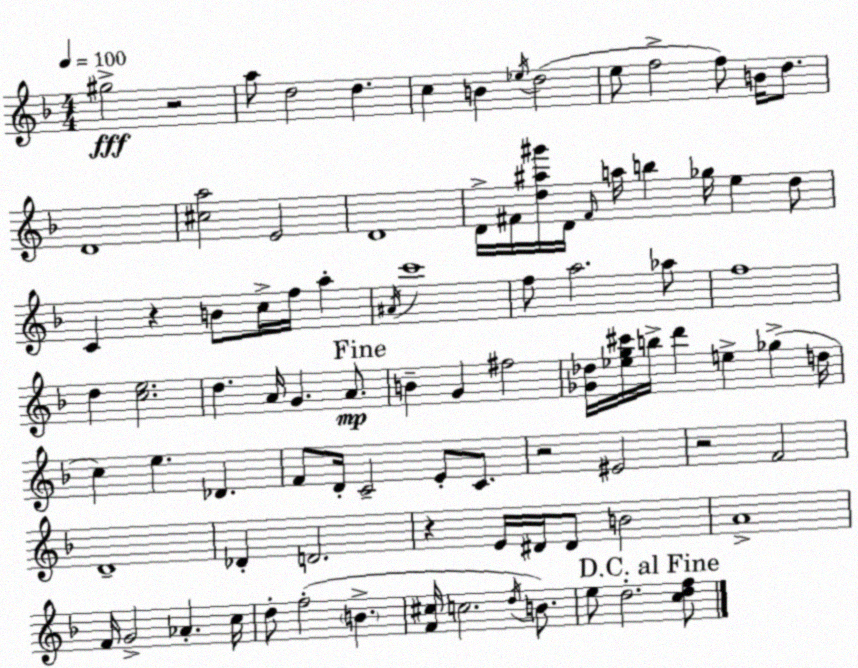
X:1
T:
M:4/4
L:1/8
Q:1/4=100
K:F
!fff!!accent!^g4 z4 | a d4 d3 | c2 =B2 {/_e/2} (d4 | e !accent!f4 f) =B/2 d3/2 |
D8 | [^ca]4 E4 | D8 | !accent!D/2 ^F/2 [d^a^g']/2 D/2 {^F/2} =a/2 =b2 _g/2 e2 d |
C2 z2 =B !accent!c/2 f/2 .a2 | {/^A/2} c'8 | f a6 _a | f8 |
d2 [ce]6 | d3 A/2 G3 !mp!A3/2 "^Fine"| !tenuto!=B2 G2 ^f4 | [_G_d]/2 [_e=g^c']/2 !accent!=b/2 =d'2 !accent!=e2 (!accent!_g2 =d/2 |
c2) e3 _D3 | F .D/2 !tenuto!C4 .E C3/2 | z4 ^E4 | z4 F4 |
!tenuto!D8 | ._D2 =D6 | z2 E/2 ^D/2 ^D =B4 | !accent!A8 |
F/2 !accent!G4 ._A3 c/2 | .d (.f4 !accent!=B3 | [F^c]/2 =c6 {/d/2} =B3/2) | e .d6 [cdf] "^D.C. al Fine"|]